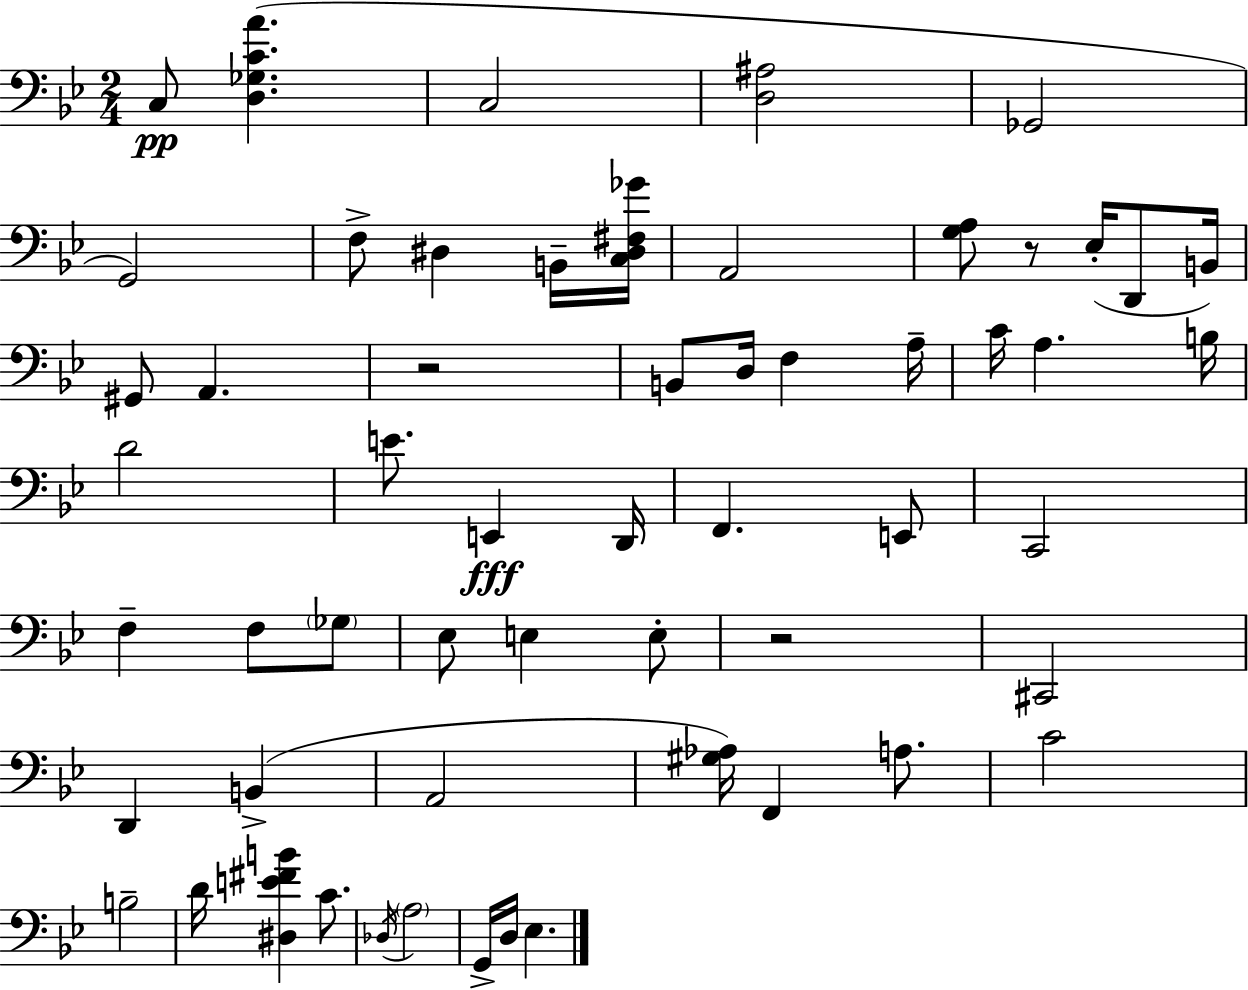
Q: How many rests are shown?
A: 3